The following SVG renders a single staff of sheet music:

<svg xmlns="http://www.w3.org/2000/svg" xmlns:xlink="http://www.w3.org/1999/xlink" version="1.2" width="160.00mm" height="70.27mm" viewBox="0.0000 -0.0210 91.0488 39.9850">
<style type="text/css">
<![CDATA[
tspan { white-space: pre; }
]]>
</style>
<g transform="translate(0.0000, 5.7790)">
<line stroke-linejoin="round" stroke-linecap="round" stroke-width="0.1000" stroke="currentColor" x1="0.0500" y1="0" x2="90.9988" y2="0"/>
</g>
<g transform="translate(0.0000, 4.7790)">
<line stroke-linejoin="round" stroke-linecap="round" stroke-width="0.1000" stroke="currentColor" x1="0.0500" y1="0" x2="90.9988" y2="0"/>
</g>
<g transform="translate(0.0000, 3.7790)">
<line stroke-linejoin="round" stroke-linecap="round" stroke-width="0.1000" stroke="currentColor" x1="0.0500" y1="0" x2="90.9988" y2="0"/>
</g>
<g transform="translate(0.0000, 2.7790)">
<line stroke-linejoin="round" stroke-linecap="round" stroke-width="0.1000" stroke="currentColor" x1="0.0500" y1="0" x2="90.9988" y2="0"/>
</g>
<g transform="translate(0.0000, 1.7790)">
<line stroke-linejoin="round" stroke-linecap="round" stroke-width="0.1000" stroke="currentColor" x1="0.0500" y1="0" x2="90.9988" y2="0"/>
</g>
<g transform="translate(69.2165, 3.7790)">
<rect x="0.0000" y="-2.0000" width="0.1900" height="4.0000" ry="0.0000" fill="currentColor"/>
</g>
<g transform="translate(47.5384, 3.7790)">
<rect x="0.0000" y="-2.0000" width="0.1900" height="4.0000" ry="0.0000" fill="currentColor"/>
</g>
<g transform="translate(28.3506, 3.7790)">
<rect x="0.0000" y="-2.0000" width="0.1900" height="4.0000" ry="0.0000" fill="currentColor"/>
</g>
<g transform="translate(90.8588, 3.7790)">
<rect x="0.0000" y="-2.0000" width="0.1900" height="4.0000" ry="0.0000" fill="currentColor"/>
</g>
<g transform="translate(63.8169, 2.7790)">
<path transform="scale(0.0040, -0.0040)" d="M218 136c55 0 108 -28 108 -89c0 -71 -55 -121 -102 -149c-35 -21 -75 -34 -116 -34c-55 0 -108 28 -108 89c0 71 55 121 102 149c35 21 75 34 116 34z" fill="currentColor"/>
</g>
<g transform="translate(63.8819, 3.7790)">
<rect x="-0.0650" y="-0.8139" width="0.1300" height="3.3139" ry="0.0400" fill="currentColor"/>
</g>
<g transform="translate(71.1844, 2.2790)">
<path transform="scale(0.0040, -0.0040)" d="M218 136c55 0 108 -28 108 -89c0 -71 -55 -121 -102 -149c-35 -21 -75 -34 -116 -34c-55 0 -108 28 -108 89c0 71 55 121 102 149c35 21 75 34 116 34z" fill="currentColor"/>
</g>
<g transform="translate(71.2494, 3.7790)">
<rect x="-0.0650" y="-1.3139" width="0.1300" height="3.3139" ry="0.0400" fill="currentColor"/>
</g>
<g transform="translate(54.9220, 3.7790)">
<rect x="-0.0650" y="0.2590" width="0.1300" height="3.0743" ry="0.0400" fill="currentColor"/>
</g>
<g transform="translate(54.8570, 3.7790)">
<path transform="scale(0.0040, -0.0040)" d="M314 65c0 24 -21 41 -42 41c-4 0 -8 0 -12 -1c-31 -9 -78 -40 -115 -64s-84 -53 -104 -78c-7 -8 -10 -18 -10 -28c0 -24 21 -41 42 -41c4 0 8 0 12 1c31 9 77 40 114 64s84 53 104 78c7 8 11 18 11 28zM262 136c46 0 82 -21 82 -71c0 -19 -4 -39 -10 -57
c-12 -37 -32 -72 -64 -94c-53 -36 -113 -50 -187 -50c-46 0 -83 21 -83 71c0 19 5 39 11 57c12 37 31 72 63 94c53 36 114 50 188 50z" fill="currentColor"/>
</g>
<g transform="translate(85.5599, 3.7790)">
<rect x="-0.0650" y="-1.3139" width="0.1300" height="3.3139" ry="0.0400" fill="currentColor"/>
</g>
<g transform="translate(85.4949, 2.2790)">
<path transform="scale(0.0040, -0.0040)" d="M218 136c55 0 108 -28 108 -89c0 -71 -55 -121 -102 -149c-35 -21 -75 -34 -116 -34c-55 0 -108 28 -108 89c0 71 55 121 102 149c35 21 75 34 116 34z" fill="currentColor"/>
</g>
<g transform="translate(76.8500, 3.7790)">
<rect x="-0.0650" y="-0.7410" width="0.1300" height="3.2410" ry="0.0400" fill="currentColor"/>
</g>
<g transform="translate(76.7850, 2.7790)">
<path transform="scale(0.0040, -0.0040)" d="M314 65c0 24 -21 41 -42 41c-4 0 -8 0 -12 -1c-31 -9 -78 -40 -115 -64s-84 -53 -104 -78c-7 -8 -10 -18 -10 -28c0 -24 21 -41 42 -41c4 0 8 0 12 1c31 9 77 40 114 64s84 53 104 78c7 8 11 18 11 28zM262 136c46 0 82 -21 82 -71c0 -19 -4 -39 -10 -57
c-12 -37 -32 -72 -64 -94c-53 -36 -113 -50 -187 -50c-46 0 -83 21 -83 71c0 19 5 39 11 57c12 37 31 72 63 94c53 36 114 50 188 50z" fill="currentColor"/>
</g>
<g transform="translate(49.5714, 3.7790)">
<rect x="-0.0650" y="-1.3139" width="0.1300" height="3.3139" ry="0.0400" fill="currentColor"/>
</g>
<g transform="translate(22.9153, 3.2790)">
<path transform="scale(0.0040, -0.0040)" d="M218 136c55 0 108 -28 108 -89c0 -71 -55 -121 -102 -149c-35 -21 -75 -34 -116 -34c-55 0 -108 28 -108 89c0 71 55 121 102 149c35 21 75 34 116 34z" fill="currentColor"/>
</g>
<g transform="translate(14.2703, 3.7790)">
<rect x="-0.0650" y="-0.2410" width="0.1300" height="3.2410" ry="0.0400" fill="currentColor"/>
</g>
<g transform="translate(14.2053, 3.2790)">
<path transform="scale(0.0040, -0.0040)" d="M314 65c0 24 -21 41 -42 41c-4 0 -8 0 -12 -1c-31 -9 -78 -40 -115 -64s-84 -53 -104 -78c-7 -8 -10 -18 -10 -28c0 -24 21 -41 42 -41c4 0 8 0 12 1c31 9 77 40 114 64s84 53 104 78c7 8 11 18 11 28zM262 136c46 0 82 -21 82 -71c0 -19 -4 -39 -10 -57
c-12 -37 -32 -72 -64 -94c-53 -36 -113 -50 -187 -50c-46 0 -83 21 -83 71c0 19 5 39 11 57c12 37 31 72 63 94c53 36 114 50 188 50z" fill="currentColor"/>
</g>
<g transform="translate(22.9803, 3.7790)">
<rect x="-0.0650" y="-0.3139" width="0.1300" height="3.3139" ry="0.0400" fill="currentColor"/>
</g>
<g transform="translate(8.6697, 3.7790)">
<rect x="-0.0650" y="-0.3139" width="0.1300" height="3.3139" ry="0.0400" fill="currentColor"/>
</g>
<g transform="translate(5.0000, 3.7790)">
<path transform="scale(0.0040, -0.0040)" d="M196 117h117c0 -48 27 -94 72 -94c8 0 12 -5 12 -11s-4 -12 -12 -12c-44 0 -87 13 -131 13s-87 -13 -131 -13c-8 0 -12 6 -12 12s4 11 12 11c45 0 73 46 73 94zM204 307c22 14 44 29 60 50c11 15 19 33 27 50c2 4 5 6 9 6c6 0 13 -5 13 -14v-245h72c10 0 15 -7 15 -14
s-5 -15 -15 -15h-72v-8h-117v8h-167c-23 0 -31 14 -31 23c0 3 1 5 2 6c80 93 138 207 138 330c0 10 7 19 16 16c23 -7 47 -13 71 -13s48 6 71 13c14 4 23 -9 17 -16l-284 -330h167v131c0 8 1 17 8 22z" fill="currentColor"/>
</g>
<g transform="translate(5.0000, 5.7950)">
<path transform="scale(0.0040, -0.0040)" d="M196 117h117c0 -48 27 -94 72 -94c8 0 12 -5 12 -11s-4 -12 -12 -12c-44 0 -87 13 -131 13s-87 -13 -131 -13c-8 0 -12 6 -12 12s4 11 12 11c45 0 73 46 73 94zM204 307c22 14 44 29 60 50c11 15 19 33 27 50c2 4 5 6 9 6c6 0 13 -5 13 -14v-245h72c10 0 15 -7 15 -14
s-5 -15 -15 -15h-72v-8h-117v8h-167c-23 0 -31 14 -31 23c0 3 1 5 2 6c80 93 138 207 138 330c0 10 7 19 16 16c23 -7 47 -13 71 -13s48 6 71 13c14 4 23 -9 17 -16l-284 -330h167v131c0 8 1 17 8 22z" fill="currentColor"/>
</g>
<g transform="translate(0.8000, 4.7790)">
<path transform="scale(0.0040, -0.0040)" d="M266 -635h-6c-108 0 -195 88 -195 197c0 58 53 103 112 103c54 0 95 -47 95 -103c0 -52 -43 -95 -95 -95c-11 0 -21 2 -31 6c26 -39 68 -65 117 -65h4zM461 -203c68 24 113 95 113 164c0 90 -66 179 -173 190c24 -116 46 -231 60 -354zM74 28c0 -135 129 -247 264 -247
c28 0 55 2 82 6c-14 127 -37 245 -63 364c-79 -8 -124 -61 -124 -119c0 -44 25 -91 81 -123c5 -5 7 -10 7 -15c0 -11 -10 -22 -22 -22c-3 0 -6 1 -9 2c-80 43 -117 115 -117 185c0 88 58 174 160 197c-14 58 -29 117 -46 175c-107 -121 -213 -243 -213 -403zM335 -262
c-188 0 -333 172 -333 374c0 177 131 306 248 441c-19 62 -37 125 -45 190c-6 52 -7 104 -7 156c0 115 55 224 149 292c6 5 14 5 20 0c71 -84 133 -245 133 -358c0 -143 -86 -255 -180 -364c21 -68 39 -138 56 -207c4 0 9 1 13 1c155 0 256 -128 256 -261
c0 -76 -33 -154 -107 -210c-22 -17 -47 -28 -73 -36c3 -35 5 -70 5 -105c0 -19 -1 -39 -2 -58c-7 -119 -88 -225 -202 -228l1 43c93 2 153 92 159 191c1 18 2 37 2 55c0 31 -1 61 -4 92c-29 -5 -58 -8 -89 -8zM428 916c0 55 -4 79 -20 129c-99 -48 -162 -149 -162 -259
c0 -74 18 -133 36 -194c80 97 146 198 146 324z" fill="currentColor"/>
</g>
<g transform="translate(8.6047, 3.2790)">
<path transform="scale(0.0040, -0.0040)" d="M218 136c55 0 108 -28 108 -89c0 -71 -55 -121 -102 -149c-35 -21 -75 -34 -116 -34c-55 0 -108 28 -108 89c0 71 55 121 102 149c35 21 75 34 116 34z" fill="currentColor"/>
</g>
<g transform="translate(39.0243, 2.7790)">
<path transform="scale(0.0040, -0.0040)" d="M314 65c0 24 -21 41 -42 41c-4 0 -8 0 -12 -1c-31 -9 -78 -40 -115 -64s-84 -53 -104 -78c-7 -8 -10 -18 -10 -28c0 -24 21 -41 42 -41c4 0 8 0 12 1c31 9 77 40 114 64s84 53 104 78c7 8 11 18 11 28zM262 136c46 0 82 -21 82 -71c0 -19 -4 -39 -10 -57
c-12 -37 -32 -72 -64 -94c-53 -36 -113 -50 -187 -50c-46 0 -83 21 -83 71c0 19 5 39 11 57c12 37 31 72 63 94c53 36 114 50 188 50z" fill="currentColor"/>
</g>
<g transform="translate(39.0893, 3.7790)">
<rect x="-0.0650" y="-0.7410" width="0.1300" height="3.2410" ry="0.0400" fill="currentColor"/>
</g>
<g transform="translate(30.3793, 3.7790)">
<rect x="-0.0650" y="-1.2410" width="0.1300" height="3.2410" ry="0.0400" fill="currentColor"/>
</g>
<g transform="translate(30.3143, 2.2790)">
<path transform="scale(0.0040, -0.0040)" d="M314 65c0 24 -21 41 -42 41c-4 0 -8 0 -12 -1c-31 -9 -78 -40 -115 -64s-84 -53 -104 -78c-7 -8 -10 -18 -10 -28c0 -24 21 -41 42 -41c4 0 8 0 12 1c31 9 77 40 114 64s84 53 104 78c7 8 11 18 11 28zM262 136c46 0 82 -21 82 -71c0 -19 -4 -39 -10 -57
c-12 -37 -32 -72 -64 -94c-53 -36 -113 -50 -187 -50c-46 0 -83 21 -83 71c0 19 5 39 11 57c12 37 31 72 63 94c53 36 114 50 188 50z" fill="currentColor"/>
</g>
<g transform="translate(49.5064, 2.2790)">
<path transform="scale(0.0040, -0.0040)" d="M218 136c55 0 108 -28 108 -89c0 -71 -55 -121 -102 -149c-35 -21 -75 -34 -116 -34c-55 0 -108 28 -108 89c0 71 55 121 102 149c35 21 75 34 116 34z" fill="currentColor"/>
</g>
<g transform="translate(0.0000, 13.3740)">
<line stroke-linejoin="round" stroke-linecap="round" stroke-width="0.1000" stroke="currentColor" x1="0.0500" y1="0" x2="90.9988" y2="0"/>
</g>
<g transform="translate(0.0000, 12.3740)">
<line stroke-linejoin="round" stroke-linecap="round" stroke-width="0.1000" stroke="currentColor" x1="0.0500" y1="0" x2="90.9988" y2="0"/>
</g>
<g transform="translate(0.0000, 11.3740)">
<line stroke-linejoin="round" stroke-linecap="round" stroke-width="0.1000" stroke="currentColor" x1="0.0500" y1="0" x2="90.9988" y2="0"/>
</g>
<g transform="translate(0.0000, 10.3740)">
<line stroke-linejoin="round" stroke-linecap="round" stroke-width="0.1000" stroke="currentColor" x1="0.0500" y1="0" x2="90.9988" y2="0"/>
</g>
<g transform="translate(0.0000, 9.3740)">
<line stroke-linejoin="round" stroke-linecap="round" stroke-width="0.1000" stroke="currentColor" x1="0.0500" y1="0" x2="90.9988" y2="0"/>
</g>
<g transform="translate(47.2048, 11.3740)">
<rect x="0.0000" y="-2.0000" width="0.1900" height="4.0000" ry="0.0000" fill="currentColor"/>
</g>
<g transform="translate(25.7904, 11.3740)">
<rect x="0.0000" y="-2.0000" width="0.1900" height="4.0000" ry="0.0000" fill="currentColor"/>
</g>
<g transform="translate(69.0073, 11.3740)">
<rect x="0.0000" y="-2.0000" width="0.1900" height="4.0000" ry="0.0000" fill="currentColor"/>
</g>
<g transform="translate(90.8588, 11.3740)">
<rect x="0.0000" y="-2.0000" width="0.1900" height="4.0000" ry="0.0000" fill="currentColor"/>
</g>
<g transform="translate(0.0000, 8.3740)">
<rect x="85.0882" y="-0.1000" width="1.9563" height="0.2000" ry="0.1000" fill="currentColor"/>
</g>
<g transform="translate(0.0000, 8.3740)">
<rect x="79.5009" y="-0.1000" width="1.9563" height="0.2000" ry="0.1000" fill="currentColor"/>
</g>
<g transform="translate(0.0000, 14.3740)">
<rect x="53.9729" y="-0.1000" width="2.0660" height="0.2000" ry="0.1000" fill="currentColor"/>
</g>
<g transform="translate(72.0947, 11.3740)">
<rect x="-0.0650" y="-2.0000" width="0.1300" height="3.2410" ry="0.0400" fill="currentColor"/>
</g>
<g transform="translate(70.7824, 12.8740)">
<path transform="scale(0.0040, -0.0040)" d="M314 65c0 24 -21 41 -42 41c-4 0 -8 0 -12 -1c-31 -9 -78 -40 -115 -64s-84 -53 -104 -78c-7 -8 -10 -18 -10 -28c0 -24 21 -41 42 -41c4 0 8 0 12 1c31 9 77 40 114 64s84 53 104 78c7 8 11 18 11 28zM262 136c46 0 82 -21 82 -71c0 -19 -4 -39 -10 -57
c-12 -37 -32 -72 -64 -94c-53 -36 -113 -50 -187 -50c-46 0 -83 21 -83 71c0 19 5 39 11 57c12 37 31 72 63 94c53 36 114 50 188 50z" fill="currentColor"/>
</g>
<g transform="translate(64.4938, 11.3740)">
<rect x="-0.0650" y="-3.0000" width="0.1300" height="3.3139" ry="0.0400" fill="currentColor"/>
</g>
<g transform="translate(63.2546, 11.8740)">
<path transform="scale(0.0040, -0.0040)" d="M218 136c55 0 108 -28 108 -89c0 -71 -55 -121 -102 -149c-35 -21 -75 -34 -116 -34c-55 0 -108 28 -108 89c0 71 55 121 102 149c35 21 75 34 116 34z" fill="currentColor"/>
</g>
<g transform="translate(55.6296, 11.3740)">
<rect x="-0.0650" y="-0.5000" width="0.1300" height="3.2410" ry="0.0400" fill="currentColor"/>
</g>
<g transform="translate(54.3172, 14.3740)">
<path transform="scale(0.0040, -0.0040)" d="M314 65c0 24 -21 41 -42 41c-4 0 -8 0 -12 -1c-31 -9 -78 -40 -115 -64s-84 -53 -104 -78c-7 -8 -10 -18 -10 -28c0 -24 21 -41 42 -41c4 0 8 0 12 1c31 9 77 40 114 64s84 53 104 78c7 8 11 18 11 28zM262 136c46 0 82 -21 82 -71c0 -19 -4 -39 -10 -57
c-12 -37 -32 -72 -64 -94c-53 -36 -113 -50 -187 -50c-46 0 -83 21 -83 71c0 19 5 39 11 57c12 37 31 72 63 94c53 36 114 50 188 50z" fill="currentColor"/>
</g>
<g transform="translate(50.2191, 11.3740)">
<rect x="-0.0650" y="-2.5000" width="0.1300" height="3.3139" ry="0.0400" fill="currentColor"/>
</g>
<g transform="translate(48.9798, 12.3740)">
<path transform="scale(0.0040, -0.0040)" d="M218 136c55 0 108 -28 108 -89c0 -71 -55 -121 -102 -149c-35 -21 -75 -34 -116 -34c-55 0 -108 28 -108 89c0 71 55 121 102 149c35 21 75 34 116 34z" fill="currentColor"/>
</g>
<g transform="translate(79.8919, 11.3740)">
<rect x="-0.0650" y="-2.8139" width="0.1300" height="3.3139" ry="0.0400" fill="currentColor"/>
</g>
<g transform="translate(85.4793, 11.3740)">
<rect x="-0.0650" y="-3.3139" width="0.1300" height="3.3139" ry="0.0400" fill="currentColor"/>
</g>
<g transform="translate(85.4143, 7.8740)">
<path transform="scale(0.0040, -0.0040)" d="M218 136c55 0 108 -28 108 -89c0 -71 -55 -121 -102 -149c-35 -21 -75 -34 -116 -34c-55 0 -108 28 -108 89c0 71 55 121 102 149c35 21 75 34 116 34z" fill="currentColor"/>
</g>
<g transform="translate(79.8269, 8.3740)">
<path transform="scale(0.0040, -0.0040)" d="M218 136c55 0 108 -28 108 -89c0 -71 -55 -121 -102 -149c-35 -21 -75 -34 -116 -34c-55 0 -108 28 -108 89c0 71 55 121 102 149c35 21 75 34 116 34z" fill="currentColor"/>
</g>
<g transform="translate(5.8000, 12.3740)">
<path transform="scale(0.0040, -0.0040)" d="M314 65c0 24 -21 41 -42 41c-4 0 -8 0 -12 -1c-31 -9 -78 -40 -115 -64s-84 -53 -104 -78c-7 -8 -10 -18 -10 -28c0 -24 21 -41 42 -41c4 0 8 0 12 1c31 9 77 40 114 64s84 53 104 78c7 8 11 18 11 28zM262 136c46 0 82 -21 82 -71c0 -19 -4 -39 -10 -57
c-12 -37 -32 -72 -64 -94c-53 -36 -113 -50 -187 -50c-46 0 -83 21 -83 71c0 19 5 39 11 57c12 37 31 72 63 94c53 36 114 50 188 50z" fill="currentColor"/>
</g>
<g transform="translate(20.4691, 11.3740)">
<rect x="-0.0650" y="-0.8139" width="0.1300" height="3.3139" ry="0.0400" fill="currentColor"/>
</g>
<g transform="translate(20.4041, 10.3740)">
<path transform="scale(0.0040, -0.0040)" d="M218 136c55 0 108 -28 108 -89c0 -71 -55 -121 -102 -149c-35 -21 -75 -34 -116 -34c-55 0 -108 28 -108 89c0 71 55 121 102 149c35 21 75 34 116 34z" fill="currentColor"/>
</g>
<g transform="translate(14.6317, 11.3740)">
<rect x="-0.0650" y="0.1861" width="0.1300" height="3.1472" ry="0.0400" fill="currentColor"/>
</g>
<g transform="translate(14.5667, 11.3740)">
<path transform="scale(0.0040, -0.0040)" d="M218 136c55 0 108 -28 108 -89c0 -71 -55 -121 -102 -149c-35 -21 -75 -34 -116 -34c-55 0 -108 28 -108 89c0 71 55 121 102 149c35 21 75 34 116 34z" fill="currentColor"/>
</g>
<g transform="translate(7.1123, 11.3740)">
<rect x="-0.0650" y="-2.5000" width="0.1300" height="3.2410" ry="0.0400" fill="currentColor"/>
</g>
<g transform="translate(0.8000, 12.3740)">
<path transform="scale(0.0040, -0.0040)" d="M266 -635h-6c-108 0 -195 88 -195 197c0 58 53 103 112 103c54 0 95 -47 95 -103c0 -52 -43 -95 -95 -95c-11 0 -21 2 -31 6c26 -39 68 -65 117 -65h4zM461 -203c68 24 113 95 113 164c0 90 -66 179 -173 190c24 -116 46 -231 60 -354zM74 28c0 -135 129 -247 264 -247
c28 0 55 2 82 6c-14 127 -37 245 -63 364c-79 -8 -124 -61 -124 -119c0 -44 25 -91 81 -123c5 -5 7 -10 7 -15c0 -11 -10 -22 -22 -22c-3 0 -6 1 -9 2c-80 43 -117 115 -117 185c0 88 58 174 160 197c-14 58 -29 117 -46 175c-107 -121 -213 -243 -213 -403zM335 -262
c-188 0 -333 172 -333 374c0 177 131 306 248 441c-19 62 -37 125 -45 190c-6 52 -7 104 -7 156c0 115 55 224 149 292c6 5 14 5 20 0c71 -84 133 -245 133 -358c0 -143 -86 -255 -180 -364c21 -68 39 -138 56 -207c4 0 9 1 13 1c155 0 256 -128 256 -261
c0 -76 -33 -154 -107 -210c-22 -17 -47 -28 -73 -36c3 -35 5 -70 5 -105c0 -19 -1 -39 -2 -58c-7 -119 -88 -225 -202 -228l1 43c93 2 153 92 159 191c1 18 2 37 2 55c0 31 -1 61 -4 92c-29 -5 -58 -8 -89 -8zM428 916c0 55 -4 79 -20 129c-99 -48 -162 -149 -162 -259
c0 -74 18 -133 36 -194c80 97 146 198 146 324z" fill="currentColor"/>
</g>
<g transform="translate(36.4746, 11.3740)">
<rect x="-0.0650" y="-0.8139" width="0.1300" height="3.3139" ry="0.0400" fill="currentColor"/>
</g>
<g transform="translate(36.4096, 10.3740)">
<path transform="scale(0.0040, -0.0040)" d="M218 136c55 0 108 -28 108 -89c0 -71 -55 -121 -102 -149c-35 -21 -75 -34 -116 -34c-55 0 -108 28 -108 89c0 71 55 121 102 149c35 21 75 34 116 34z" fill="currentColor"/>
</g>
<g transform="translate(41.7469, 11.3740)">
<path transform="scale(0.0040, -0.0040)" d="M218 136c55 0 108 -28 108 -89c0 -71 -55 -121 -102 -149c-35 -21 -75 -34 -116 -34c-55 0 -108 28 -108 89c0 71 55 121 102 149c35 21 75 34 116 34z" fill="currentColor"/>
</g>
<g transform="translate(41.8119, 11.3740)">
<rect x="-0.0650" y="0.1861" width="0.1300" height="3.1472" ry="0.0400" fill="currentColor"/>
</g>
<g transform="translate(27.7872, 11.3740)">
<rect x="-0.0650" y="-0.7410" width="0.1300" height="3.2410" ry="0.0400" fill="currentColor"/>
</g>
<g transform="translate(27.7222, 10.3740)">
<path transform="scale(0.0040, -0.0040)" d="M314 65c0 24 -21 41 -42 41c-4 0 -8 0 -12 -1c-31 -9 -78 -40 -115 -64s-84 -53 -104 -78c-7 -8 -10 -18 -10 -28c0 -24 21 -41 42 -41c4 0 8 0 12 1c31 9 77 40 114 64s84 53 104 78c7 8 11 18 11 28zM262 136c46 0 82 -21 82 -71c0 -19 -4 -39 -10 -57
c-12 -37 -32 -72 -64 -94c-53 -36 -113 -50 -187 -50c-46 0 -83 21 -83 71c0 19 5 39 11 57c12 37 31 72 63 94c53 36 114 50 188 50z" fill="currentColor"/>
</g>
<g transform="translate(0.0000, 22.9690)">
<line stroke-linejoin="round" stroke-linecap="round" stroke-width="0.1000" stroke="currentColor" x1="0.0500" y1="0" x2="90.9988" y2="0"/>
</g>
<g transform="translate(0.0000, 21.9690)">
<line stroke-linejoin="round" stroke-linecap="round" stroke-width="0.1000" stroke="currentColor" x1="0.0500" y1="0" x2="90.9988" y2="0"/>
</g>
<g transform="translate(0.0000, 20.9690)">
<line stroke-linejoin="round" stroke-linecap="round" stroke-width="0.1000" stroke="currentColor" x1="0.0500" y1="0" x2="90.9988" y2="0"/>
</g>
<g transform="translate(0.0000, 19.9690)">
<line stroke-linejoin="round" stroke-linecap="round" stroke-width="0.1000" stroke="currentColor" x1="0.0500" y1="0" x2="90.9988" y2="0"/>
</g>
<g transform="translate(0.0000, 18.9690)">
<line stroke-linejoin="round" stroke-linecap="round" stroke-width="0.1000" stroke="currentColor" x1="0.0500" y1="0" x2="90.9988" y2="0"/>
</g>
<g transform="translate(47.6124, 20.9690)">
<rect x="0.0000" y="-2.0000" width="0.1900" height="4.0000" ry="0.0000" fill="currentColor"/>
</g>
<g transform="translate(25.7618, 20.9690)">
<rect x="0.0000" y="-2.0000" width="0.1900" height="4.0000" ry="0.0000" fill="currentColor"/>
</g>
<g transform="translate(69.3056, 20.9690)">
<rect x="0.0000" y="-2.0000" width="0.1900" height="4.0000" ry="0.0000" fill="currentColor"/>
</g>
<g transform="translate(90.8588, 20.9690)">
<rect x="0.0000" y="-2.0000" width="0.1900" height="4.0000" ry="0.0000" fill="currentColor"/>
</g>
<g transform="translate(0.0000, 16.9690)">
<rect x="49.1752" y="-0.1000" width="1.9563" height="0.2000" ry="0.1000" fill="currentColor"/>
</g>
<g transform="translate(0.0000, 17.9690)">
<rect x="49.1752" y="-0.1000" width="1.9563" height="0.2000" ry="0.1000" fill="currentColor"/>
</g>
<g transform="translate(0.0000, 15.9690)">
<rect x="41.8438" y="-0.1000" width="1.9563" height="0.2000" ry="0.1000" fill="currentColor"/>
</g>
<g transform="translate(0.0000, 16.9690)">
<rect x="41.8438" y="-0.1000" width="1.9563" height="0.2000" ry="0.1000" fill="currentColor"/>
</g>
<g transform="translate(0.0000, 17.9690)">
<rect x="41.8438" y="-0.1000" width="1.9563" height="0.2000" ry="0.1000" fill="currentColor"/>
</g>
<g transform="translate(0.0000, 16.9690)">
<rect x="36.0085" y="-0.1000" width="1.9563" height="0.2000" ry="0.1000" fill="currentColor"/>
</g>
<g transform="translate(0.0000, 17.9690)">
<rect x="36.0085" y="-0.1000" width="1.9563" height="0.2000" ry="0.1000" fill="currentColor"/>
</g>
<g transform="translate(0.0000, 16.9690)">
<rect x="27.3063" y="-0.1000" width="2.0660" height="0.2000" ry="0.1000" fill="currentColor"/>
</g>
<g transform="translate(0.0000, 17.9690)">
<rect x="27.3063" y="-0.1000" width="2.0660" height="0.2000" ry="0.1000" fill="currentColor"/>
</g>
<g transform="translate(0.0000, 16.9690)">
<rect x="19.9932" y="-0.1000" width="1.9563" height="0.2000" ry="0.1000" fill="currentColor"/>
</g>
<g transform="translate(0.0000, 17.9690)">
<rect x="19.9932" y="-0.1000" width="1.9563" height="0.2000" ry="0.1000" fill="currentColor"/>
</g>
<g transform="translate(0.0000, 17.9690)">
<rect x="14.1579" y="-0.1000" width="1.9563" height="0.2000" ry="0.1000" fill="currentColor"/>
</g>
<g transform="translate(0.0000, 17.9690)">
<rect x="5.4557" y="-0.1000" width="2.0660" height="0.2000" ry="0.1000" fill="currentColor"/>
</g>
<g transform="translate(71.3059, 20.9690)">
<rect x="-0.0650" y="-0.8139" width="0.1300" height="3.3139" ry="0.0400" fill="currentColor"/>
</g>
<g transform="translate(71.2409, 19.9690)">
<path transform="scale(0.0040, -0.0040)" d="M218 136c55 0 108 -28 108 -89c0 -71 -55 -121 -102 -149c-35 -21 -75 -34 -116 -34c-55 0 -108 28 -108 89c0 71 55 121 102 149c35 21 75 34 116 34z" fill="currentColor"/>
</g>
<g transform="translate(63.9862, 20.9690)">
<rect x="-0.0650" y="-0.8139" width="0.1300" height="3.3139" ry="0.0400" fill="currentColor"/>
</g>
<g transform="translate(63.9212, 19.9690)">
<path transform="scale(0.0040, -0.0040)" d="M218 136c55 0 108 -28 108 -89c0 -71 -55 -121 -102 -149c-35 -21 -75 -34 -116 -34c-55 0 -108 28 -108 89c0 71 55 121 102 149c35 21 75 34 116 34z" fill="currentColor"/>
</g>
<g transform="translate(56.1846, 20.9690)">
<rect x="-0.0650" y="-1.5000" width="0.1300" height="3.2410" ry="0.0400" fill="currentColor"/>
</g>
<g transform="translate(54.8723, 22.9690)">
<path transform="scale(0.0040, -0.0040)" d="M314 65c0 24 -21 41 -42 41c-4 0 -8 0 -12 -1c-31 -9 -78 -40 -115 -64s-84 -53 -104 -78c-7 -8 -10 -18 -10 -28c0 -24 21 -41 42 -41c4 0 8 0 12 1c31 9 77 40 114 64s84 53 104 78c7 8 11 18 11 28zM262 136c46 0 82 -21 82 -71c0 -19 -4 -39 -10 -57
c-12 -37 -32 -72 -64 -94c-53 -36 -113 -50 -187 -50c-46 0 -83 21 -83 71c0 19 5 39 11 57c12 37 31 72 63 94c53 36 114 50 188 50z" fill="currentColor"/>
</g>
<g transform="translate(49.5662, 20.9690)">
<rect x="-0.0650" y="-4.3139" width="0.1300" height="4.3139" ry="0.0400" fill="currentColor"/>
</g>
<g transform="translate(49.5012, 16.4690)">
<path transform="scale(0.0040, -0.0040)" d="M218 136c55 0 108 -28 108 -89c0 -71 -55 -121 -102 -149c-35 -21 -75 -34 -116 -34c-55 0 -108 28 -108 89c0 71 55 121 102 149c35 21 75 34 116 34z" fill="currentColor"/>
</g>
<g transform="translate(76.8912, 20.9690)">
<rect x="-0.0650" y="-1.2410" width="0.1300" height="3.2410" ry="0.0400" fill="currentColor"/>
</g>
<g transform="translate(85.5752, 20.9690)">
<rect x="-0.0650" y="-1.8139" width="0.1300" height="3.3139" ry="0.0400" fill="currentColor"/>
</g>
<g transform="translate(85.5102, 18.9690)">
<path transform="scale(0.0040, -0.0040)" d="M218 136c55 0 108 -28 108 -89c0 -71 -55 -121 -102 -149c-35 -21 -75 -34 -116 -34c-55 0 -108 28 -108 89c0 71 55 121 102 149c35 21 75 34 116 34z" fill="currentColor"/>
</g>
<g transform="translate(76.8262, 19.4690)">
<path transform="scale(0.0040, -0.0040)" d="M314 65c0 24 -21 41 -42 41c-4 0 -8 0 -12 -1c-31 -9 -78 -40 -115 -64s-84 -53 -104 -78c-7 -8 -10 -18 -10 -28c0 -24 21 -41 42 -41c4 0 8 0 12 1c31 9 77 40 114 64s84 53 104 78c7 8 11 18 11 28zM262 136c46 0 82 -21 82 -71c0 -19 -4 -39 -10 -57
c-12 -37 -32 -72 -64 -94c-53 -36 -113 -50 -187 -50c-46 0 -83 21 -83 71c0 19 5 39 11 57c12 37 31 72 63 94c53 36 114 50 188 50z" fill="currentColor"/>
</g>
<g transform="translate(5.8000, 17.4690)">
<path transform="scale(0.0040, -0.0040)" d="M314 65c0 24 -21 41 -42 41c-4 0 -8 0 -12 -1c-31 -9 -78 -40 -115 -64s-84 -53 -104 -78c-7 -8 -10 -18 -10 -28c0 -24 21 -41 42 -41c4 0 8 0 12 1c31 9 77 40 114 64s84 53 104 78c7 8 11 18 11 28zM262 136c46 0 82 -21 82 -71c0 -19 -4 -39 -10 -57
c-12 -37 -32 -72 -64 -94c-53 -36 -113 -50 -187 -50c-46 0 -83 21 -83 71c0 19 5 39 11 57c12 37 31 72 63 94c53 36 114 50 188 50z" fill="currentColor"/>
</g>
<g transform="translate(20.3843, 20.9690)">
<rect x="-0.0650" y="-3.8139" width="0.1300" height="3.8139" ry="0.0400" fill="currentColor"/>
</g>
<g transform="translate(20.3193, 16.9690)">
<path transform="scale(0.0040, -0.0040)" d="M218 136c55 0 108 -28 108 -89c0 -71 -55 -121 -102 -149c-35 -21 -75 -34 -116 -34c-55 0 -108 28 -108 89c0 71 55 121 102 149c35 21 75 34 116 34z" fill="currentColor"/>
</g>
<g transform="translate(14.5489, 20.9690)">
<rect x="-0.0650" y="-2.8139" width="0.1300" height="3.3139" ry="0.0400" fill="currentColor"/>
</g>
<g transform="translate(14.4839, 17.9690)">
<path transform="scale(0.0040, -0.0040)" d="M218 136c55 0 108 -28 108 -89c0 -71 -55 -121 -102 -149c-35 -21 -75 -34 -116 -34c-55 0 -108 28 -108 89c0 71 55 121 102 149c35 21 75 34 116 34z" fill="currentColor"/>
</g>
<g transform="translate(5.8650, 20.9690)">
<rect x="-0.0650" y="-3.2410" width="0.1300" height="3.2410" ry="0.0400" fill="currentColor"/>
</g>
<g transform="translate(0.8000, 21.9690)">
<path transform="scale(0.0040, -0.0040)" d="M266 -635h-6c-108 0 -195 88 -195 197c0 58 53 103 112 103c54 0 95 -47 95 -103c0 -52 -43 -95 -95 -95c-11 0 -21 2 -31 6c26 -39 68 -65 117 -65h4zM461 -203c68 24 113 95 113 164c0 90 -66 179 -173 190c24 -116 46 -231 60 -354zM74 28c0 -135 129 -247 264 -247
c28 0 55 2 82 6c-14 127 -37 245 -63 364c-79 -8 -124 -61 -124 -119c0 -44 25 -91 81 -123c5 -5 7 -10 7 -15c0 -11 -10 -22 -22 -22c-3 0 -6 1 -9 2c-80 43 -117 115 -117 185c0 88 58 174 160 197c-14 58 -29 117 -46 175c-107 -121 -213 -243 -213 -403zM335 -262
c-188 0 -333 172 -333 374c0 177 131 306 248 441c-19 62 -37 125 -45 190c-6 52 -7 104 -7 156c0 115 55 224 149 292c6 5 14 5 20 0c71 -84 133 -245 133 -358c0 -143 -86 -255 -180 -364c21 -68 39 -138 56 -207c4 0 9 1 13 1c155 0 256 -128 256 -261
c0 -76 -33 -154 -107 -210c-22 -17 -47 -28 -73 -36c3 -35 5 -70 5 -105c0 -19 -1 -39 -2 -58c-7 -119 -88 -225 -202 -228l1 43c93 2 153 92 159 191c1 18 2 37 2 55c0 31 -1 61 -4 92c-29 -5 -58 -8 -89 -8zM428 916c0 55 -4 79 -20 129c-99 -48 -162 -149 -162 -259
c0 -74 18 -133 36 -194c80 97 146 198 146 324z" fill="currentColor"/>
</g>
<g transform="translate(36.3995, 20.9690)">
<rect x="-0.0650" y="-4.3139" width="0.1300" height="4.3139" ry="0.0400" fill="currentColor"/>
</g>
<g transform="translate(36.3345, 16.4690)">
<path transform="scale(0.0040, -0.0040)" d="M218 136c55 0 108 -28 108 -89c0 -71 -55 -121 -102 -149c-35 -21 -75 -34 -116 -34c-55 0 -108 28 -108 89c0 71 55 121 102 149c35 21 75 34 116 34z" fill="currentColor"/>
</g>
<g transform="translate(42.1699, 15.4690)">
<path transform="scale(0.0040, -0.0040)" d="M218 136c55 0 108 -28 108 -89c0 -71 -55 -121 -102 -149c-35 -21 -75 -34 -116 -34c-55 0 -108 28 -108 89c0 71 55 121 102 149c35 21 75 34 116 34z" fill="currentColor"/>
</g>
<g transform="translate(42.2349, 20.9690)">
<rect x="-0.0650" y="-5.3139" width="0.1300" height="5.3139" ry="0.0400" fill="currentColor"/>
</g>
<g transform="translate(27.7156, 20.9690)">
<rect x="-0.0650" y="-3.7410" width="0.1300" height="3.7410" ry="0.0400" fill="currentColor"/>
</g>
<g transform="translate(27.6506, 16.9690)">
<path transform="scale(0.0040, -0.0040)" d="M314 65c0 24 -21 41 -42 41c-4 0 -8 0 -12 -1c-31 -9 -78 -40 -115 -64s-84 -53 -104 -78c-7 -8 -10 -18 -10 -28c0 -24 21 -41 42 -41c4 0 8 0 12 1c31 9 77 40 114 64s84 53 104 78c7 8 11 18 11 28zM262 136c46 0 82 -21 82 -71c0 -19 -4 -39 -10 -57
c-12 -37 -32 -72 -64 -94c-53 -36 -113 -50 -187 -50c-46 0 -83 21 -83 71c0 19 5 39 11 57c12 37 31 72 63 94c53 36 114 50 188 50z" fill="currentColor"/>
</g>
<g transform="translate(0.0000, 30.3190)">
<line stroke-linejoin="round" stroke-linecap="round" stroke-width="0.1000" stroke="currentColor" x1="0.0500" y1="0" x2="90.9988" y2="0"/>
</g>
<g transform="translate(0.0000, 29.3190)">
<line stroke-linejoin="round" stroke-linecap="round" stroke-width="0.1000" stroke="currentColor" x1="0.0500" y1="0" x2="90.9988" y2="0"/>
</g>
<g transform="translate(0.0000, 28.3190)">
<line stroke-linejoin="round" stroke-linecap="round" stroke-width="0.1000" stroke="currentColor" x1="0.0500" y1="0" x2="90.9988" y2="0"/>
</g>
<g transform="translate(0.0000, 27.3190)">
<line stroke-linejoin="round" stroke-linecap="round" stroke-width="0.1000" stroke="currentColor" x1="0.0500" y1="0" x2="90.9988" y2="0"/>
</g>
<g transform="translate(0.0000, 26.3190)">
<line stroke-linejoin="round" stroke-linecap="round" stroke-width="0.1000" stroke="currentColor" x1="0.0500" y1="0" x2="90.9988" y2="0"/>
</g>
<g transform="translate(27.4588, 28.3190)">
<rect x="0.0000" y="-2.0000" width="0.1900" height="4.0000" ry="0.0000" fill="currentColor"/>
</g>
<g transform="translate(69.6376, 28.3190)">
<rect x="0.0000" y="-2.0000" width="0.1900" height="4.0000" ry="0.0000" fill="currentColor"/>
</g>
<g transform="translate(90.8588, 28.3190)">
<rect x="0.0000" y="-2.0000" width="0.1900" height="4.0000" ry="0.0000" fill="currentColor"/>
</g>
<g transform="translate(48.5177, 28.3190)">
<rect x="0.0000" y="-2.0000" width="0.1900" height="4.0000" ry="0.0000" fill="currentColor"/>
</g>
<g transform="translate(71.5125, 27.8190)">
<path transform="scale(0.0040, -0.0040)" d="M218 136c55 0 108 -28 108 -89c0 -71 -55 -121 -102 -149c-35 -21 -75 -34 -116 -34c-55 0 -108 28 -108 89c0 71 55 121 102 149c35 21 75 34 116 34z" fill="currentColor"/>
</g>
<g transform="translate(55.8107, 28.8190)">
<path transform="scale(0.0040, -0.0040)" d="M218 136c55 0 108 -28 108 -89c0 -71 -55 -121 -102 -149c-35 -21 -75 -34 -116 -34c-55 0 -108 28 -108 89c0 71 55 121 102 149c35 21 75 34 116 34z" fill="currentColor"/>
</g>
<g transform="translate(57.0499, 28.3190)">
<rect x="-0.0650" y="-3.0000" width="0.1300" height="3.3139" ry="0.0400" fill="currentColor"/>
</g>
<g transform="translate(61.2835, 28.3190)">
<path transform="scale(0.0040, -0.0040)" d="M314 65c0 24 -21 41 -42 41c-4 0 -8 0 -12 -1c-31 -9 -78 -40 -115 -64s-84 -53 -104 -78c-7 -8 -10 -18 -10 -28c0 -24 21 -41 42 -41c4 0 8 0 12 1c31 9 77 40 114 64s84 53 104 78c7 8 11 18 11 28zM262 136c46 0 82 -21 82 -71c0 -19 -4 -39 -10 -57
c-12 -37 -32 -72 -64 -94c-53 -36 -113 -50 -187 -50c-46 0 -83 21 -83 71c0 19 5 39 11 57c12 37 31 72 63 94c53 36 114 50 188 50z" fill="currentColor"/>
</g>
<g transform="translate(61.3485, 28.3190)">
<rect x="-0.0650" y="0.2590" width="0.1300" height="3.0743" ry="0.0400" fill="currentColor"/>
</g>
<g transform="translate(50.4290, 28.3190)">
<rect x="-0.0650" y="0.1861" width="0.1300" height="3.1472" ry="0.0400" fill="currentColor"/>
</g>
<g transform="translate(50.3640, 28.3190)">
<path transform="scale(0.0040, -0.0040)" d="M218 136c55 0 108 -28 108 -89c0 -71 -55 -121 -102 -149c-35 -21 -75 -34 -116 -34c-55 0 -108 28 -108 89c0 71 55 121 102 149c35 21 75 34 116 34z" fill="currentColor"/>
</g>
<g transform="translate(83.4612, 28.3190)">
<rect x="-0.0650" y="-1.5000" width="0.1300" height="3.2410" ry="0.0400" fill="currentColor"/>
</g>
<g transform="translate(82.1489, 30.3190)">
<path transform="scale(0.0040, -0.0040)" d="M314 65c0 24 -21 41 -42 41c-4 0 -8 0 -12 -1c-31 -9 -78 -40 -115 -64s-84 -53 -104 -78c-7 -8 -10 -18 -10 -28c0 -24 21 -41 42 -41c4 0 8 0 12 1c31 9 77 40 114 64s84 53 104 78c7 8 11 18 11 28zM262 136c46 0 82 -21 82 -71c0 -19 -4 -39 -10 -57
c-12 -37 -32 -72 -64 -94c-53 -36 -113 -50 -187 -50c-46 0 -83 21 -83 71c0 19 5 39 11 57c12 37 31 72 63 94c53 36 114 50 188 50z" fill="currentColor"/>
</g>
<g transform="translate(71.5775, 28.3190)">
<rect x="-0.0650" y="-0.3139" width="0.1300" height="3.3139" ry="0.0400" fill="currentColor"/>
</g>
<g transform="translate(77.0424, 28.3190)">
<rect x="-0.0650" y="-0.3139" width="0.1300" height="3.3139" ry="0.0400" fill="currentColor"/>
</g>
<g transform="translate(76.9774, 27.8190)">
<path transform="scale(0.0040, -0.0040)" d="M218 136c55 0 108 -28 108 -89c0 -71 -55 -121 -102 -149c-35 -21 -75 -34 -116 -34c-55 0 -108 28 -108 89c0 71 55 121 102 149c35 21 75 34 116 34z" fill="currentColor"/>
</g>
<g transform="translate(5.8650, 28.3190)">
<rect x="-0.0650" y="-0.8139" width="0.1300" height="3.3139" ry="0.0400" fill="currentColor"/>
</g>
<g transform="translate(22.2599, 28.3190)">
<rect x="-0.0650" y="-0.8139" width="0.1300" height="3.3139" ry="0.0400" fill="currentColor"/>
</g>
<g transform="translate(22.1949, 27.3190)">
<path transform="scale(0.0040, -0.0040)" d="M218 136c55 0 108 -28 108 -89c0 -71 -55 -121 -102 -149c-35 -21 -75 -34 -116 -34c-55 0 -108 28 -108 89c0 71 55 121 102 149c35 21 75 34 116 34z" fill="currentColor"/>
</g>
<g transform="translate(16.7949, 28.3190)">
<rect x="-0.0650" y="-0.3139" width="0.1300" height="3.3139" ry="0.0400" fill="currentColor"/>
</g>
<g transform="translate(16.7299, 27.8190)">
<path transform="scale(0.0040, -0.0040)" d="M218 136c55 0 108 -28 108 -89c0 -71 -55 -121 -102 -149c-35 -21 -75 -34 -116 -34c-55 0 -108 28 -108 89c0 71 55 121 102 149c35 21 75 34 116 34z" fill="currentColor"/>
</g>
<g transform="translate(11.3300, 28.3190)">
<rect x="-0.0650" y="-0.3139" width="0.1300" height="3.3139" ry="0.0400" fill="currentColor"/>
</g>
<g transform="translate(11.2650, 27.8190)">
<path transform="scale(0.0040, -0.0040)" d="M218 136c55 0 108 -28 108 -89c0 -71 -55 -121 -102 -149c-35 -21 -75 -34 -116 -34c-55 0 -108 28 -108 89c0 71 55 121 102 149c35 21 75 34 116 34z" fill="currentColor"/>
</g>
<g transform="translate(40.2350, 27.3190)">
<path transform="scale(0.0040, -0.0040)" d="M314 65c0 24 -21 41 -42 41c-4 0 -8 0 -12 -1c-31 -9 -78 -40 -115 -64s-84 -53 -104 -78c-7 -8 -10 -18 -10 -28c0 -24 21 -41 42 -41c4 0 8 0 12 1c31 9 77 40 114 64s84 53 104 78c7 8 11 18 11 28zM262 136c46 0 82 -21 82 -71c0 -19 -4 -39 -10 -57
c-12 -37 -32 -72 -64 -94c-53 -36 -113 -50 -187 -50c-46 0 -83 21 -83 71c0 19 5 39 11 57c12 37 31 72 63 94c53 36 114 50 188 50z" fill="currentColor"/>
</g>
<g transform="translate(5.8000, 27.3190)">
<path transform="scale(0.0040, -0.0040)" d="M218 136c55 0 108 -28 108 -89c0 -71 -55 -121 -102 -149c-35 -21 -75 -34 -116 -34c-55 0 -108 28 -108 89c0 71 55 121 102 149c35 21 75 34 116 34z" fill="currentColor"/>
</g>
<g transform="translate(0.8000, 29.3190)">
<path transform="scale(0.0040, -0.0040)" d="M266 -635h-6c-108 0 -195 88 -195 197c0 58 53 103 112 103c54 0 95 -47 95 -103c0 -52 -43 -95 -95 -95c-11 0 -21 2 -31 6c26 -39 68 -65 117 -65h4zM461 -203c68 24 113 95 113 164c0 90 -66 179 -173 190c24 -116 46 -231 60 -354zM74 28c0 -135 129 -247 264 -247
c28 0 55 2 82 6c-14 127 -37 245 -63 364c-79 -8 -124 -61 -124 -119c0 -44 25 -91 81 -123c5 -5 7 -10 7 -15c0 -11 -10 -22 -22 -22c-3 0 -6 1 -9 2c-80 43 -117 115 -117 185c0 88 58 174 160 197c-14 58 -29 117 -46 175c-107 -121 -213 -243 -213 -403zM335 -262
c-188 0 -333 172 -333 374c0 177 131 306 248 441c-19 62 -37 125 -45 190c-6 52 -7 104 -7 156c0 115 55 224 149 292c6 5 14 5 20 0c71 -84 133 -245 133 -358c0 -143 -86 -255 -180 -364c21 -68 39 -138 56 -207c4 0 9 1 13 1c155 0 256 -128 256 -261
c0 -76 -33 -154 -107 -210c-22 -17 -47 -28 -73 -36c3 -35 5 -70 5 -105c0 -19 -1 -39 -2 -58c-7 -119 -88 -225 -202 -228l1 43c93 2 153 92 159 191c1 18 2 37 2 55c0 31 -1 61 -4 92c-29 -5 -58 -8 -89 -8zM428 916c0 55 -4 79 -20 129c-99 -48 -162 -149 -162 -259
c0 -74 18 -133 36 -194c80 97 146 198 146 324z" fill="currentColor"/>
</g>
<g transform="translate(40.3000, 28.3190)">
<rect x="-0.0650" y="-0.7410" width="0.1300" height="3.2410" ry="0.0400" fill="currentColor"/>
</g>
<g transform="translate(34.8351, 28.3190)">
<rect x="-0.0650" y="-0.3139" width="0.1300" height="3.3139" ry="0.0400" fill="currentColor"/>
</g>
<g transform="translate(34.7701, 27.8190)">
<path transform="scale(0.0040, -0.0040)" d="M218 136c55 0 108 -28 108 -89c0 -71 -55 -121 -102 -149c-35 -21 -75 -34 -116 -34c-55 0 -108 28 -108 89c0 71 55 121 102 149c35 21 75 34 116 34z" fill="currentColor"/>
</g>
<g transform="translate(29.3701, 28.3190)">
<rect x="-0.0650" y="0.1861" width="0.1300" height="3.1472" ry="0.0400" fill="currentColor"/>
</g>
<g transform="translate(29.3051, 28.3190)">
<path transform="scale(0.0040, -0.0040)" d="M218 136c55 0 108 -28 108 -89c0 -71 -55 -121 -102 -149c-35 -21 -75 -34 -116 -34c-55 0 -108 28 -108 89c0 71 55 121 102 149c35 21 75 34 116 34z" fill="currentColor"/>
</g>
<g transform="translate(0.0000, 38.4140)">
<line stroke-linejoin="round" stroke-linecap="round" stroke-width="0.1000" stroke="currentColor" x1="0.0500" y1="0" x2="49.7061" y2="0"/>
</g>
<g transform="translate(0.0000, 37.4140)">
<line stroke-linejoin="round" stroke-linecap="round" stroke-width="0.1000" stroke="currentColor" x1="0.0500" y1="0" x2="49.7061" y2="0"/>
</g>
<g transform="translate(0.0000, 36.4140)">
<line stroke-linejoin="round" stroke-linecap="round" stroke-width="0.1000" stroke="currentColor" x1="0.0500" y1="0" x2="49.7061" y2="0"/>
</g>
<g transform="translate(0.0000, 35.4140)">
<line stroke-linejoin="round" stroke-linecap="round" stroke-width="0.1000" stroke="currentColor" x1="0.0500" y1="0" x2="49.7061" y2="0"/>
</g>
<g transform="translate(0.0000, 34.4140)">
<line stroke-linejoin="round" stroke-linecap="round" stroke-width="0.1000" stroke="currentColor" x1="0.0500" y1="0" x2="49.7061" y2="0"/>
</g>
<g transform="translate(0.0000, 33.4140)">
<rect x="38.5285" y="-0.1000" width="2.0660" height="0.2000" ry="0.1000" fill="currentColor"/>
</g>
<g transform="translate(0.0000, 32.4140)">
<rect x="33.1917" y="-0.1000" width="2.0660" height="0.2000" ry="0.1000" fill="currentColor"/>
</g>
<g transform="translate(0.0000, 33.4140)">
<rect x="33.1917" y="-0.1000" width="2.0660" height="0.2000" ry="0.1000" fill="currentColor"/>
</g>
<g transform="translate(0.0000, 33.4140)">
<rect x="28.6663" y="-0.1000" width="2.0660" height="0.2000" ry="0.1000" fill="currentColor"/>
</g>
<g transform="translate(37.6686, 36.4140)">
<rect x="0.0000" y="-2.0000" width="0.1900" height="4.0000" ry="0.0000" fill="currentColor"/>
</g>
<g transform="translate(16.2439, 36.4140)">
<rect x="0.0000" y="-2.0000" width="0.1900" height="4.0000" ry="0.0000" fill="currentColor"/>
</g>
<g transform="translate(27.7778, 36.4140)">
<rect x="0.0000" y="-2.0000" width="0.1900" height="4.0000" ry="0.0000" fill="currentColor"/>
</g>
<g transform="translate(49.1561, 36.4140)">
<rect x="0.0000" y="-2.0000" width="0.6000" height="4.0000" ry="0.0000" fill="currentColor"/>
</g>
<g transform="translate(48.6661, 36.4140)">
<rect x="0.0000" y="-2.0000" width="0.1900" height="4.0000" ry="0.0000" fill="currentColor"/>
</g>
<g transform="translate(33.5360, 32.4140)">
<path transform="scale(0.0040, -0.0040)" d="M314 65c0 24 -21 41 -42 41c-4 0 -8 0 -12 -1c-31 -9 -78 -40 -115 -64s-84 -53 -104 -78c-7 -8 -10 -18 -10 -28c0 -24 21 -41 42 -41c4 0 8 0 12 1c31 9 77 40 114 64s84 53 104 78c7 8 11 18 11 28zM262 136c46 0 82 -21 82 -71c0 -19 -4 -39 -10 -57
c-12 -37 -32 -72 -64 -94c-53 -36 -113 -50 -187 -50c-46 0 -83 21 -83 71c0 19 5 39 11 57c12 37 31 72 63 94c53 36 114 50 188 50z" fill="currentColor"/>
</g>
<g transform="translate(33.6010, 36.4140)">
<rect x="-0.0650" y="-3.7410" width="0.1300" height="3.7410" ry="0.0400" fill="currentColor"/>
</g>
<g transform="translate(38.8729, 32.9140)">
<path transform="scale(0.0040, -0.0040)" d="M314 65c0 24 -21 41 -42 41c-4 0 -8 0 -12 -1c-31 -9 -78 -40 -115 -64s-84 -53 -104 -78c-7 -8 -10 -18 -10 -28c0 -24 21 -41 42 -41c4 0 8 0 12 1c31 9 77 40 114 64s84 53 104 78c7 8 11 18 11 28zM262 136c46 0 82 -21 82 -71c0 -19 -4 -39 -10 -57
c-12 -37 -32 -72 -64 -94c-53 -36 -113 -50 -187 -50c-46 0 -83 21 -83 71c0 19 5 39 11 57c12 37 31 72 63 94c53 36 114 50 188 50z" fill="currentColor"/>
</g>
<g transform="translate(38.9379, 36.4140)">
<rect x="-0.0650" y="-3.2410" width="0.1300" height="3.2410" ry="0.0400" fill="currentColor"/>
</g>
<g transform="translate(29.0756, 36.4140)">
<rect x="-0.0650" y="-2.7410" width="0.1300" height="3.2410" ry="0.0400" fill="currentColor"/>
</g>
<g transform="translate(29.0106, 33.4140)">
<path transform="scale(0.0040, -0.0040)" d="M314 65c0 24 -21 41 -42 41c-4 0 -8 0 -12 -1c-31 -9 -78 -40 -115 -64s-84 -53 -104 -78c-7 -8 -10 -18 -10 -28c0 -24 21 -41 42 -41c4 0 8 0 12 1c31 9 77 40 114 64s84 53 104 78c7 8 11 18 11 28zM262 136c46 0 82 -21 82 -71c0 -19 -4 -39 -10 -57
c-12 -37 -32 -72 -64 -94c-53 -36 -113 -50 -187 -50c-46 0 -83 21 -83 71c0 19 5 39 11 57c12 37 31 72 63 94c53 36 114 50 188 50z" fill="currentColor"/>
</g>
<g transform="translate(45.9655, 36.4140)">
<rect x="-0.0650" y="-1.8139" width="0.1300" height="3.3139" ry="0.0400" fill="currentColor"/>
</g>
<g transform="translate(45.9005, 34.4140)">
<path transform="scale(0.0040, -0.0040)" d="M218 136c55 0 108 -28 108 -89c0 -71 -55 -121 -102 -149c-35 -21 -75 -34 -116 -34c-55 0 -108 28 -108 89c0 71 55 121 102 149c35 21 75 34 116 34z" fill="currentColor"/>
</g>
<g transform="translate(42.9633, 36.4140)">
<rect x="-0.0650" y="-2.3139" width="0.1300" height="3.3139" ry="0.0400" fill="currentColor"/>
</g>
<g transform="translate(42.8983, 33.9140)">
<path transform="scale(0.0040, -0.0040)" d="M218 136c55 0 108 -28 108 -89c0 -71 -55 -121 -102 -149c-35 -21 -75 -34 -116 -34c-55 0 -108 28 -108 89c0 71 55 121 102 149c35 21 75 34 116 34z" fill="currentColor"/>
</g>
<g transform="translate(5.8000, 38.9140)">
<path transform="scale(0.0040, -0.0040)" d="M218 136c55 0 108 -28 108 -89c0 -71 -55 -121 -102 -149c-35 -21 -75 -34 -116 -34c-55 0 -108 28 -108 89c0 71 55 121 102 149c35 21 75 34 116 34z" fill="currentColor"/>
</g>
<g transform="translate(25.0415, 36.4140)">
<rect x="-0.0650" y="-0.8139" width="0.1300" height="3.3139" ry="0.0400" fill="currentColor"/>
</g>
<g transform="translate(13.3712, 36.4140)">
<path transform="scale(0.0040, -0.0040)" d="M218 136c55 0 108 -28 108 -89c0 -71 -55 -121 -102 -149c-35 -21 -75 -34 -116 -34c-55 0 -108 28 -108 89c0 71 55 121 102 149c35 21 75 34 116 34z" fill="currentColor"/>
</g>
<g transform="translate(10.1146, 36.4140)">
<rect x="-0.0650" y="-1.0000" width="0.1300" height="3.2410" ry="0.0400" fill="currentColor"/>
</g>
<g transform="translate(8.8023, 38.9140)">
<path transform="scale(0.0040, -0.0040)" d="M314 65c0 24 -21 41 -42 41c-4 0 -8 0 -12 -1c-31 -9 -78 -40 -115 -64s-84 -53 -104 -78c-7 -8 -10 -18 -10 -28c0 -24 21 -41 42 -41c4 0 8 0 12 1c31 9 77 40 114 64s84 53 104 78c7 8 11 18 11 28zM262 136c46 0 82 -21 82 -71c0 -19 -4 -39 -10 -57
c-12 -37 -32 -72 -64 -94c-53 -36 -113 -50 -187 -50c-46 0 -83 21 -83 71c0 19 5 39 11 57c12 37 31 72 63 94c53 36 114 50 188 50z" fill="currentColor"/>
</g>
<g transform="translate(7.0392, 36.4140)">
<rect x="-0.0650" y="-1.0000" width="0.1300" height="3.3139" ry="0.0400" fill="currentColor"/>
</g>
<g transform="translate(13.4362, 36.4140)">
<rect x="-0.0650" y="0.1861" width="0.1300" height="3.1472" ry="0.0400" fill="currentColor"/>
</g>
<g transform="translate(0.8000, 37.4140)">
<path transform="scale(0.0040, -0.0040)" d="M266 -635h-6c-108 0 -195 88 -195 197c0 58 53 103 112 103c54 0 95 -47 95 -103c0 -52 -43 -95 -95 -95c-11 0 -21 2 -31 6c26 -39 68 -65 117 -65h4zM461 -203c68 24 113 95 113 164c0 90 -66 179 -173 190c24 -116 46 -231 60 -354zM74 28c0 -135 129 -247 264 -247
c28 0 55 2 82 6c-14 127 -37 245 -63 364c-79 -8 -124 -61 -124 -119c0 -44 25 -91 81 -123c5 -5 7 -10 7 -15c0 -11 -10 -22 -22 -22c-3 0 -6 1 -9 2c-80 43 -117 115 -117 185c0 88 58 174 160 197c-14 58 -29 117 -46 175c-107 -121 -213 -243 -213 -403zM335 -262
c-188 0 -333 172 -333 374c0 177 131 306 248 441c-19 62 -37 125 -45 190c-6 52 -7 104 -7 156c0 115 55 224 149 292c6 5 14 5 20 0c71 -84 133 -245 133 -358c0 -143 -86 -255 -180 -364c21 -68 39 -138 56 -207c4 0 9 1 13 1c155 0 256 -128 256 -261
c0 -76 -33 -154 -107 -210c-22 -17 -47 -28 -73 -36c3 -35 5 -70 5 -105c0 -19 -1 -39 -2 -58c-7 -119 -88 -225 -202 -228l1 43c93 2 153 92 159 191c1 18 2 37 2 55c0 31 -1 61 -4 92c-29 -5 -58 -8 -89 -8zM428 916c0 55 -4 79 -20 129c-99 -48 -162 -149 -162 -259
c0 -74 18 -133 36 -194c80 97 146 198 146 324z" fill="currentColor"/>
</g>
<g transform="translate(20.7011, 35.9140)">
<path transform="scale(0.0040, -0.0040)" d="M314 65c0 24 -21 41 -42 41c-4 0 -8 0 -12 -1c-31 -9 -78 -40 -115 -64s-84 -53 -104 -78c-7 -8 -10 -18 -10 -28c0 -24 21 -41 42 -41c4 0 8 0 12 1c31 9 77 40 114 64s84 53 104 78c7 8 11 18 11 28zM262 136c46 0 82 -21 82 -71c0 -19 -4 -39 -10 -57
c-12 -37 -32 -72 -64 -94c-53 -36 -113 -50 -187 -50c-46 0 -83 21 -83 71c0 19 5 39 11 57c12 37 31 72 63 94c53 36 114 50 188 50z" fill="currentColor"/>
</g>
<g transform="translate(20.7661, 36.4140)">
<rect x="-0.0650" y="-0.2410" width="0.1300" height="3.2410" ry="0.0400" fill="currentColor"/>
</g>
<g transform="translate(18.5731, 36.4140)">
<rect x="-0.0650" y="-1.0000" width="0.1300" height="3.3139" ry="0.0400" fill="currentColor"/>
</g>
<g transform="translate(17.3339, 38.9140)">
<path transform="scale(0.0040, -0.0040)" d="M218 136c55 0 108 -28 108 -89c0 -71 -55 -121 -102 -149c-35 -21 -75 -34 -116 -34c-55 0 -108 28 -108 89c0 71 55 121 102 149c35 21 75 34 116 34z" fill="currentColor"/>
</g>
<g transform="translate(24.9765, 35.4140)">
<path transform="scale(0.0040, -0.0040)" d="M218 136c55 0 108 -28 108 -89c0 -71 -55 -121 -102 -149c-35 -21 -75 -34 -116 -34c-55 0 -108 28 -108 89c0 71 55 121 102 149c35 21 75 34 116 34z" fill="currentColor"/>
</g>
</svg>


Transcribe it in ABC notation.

X:1
T:
M:4/4
L:1/8
K:C
c2 c4 c2 | e4 d4 | e2 B4 d2 | e2 d4 e2 |
G4 B2 d2 | d4 d2 B2 | G2 C4 A2 | F4 a2 b2 |
b4 a2 c'2 | c'4 d'2 f'2 | d'2 E4 d2 | d2 e4 f2 |
d2 c2 c2 d2 | B2 c2 d4 | B2 A2 B4 | c2 c2 E4 |
D2 D4 B2 | D2 c4 d2 | a4 c'4 | b4 g2 f2 |]